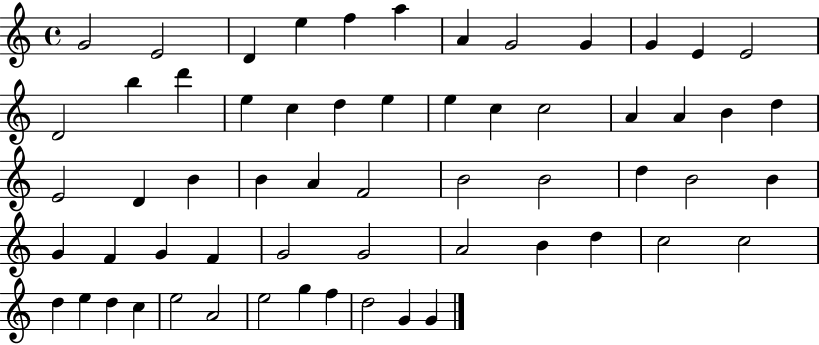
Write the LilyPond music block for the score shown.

{
  \clef treble
  \time 4/4
  \defaultTimeSignature
  \key c \major
  g'2 e'2 | d'4 e''4 f''4 a''4 | a'4 g'2 g'4 | g'4 e'4 e'2 | \break d'2 b''4 d'''4 | e''4 c''4 d''4 e''4 | e''4 c''4 c''2 | a'4 a'4 b'4 d''4 | \break e'2 d'4 b'4 | b'4 a'4 f'2 | b'2 b'2 | d''4 b'2 b'4 | \break g'4 f'4 g'4 f'4 | g'2 g'2 | a'2 b'4 d''4 | c''2 c''2 | \break d''4 e''4 d''4 c''4 | e''2 a'2 | e''2 g''4 f''4 | d''2 g'4 g'4 | \break \bar "|."
}